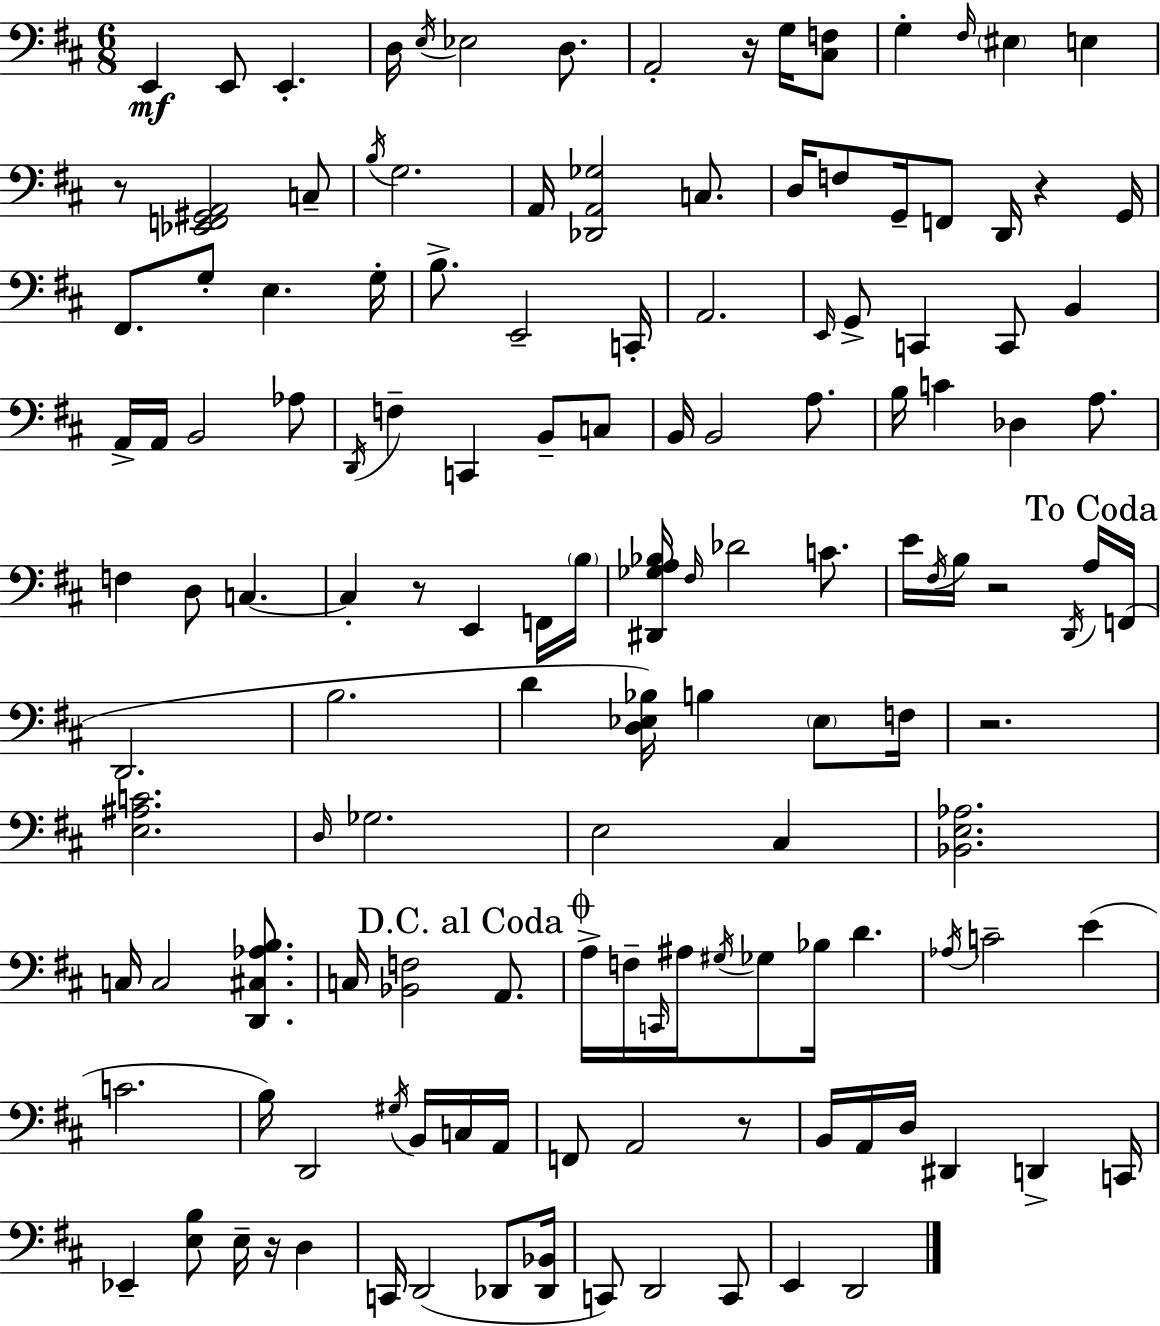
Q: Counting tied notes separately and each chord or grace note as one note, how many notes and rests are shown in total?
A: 139